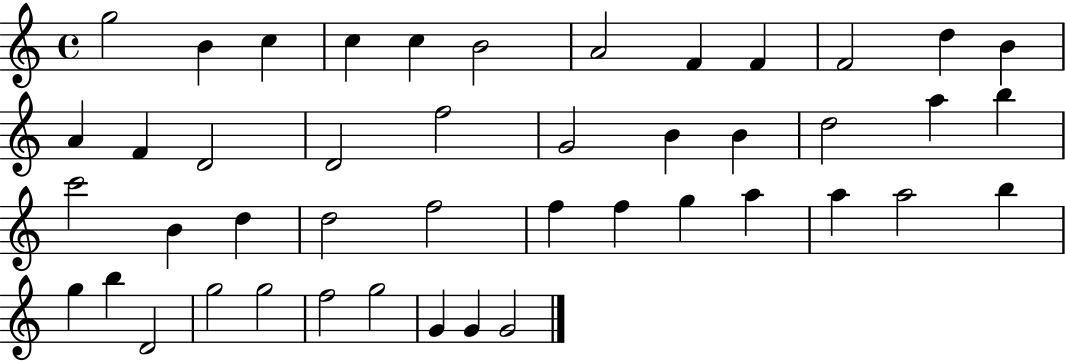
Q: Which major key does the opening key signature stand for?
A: C major